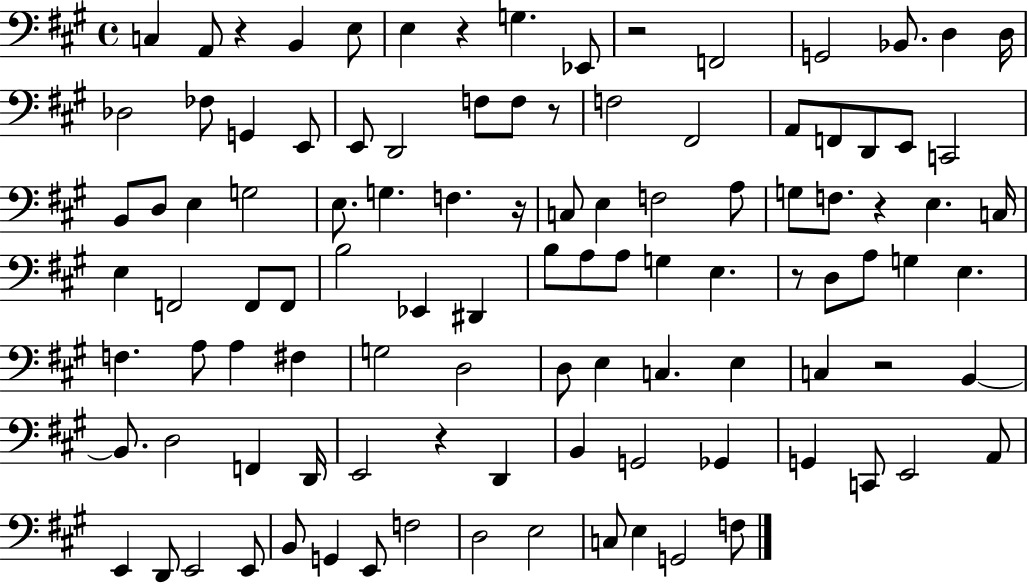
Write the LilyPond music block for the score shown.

{
  \clef bass
  \time 4/4
  \defaultTimeSignature
  \key a \major
  c4 a,8 r4 b,4 e8 | e4 r4 g4. ees,8 | r2 f,2 | g,2 bes,8. d4 d16 | \break des2 fes8 g,4 e,8 | e,8 d,2 f8 f8 r8 | f2 fis,2 | a,8 f,8 d,8 e,8 c,2 | \break b,8 d8 e4 g2 | e8. g4. f4. r16 | c8 e4 f2 a8 | g8 f8. r4 e4. c16 | \break e4 f,2 f,8 f,8 | b2 ees,4 dis,4 | b8 a8 a8 g4 e4. | r8 d8 a8 g4 e4. | \break f4. a8 a4 fis4 | g2 d2 | d8 e4 c4. e4 | c4 r2 b,4~ | \break b,8. d2 f,4 d,16 | e,2 r4 d,4 | b,4 g,2 ges,4 | g,4 c,8 e,2 a,8 | \break e,4 d,8 e,2 e,8 | b,8 g,4 e,8 f2 | d2 e2 | c8 e4 g,2 f8 | \break \bar "|."
}